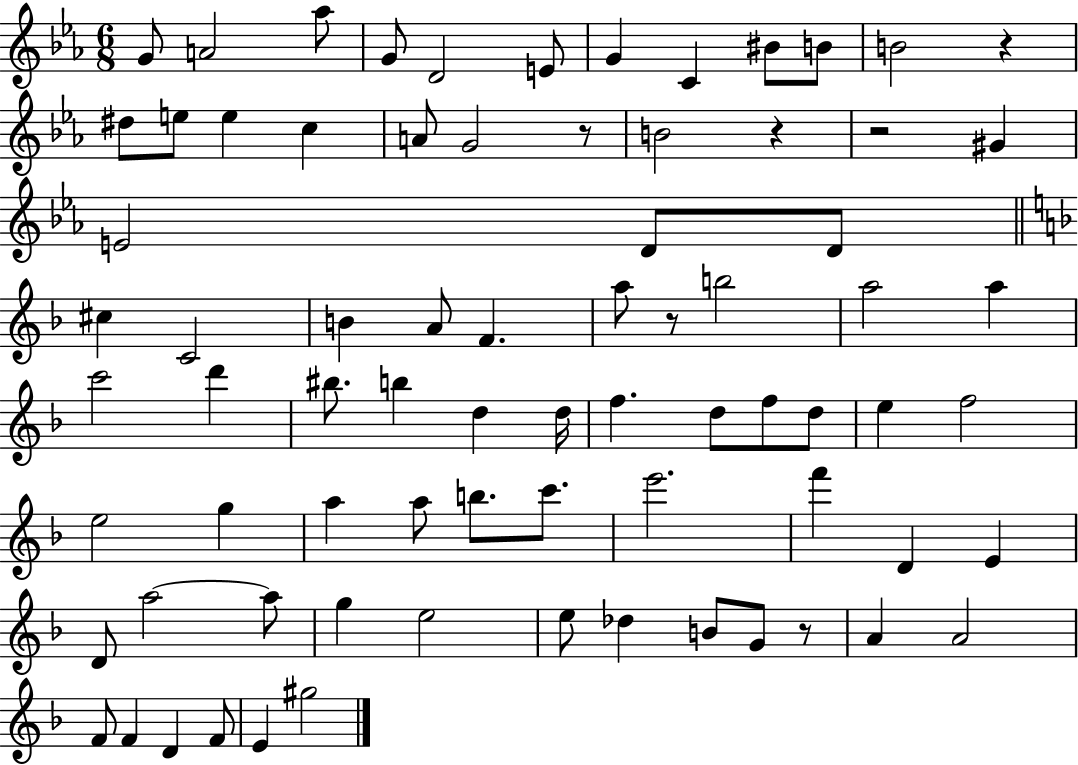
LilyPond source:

{
  \clef treble
  \numericTimeSignature
  \time 6/8
  \key ees \major
  g'8 a'2 aes''8 | g'8 d'2 e'8 | g'4 c'4 bis'8 b'8 | b'2 r4 | \break dis''8 e''8 e''4 c''4 | a'8 g'2 r8 | b'2 r4 | r2 gis'4 | \break e'2 d'8 d'8 | \bar "||" \break \key d \minor cis''4 c'2 | b'4 a'8 f'4. | a''8 r8 b''2 | a''2 a''4 | \break c'''2 d'''4 | bis''8. b''4 d''4 d''16 | f''4. d''8 f''8 d''8 | e''4 f''2 | \break e''2 g''4 | a''4 a''8 b''8. c'''8. | e'''2. | f'''4 d'4 e'4 | \break d'8 a''2~ a''8 | g''4 e''2 | e''8 des''4 b'8 g'8 r8 | a'4 a'2 | \break f'8 f'4 d'4 f'8 | e'4 gis''2 | \bar "|."
}